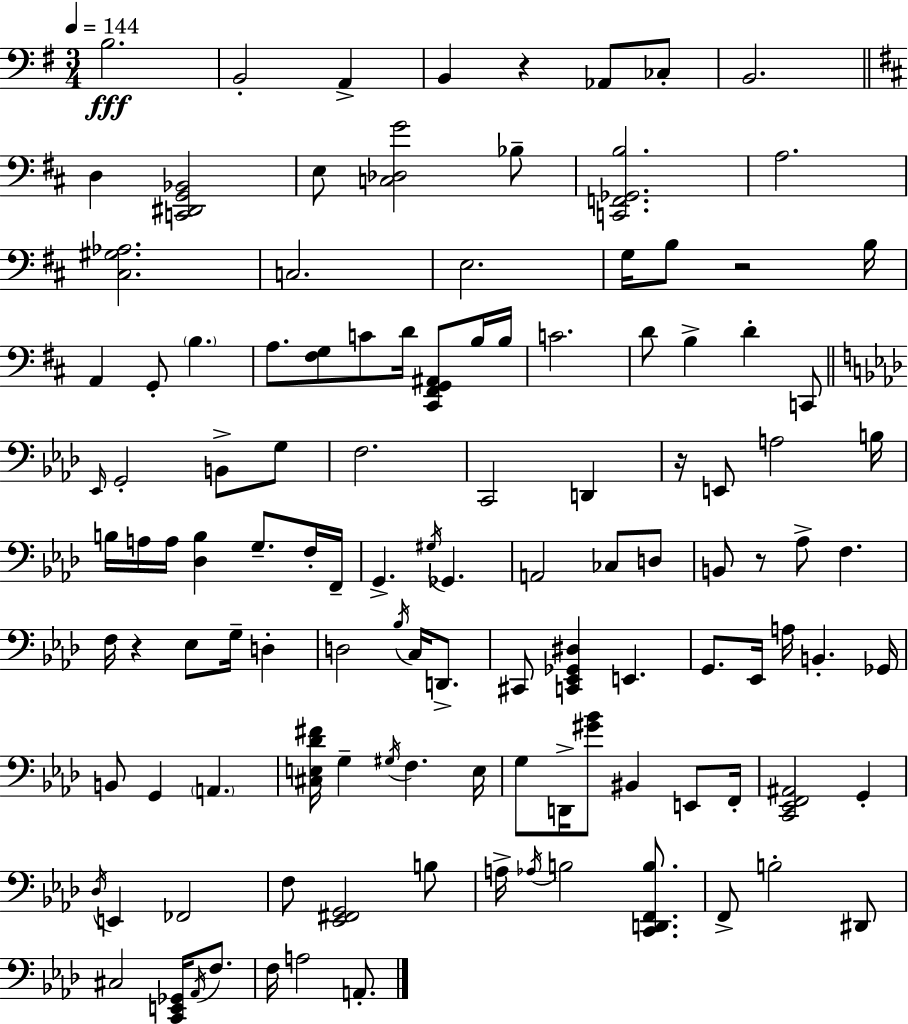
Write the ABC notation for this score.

X:1
T:
M:3/4
L:1/8
Q:1/4=144
K:Em clef=bass
!fff!B,6 | .B,,4 !accent!A,,2 | B,,2 z2 _A,, ._C, | B,,6 ||
K:D clef=bass
D,2 [=C,,^D,,G,,_B,,]4 | E, [=C,_D,G]4 !tenuto!_B, | [=C,,=F,,_G,,B,]6 | A,6 |
[C,^G,_A,]6 | =C,6 | E,6 | G,/2 B, z4 B,/2 |
A,,2 .G,, B,3 | A,3/2 [F,G,] =C D/2 [^C,,F,,G,,^A,,] B,/2 B,/2 | =C6 | D !accent!B,2 .D2 =C,, ||
K:Ab clef=bass
{E,,/2} .G,,4 !accent!=B,, G, | F,6 | C,,4 =D,,2 | z/2 =E,, =A,4 =B,/2 |
=B,/2 =A,/2 =A,/2 [D,=B,]2 !tenuto!G,3/2 .F,/2 !tenuto!F,,/2 | !accent!G,,3 {/^G,/2} _G,,3 | =A,,4 _C, =D, | =B,, z !accent!A, F,3 |
F,/2 z2 E, !tenuto!G,/2 .=D,2 | =D,4 {/B,/2} C,/2 !accent!=D,,3/2 | ^C,, [=C,,E,,_G,,^D,]2 =E,,3 | G,,3/2 E,,/2 =A,/2 .=B,,3 _G,,/2 |
=B,, G,,2 =A,,3 | [^C,=E,D^F]/2 !tenuto!G,2 {/^G,/2} =F,3 =E,/2 | G, !accent!=D,,/2 [^GB] ^B,,2 =E,, .F,,/2 | [C,,E,,F,,^A,,]4 .G,,2 |
{/D,/2} =E,,2 _F,,4 | F, [E,,^F,,G,,]4 =B, | !accent!=A,/2 {/_A,/2} =B,4 [C,,=D,,F,,=B,]3/2 | !accent!F,, .=B,4 ^D,, |
^C,4 [=C,,=E,,_G,,]/2 {/A,,/2} F,3/2 | F,/2 =A,4 .=A,,3/2 |]